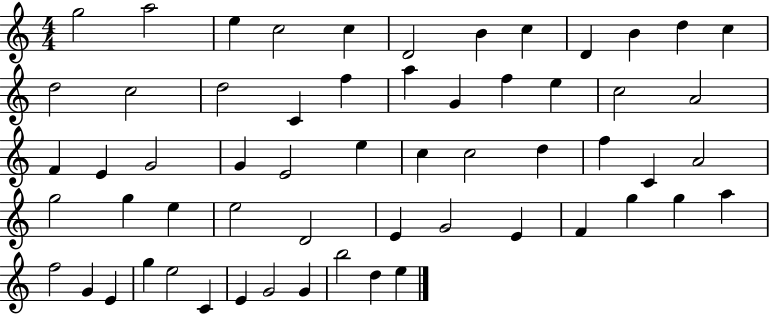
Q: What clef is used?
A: treble